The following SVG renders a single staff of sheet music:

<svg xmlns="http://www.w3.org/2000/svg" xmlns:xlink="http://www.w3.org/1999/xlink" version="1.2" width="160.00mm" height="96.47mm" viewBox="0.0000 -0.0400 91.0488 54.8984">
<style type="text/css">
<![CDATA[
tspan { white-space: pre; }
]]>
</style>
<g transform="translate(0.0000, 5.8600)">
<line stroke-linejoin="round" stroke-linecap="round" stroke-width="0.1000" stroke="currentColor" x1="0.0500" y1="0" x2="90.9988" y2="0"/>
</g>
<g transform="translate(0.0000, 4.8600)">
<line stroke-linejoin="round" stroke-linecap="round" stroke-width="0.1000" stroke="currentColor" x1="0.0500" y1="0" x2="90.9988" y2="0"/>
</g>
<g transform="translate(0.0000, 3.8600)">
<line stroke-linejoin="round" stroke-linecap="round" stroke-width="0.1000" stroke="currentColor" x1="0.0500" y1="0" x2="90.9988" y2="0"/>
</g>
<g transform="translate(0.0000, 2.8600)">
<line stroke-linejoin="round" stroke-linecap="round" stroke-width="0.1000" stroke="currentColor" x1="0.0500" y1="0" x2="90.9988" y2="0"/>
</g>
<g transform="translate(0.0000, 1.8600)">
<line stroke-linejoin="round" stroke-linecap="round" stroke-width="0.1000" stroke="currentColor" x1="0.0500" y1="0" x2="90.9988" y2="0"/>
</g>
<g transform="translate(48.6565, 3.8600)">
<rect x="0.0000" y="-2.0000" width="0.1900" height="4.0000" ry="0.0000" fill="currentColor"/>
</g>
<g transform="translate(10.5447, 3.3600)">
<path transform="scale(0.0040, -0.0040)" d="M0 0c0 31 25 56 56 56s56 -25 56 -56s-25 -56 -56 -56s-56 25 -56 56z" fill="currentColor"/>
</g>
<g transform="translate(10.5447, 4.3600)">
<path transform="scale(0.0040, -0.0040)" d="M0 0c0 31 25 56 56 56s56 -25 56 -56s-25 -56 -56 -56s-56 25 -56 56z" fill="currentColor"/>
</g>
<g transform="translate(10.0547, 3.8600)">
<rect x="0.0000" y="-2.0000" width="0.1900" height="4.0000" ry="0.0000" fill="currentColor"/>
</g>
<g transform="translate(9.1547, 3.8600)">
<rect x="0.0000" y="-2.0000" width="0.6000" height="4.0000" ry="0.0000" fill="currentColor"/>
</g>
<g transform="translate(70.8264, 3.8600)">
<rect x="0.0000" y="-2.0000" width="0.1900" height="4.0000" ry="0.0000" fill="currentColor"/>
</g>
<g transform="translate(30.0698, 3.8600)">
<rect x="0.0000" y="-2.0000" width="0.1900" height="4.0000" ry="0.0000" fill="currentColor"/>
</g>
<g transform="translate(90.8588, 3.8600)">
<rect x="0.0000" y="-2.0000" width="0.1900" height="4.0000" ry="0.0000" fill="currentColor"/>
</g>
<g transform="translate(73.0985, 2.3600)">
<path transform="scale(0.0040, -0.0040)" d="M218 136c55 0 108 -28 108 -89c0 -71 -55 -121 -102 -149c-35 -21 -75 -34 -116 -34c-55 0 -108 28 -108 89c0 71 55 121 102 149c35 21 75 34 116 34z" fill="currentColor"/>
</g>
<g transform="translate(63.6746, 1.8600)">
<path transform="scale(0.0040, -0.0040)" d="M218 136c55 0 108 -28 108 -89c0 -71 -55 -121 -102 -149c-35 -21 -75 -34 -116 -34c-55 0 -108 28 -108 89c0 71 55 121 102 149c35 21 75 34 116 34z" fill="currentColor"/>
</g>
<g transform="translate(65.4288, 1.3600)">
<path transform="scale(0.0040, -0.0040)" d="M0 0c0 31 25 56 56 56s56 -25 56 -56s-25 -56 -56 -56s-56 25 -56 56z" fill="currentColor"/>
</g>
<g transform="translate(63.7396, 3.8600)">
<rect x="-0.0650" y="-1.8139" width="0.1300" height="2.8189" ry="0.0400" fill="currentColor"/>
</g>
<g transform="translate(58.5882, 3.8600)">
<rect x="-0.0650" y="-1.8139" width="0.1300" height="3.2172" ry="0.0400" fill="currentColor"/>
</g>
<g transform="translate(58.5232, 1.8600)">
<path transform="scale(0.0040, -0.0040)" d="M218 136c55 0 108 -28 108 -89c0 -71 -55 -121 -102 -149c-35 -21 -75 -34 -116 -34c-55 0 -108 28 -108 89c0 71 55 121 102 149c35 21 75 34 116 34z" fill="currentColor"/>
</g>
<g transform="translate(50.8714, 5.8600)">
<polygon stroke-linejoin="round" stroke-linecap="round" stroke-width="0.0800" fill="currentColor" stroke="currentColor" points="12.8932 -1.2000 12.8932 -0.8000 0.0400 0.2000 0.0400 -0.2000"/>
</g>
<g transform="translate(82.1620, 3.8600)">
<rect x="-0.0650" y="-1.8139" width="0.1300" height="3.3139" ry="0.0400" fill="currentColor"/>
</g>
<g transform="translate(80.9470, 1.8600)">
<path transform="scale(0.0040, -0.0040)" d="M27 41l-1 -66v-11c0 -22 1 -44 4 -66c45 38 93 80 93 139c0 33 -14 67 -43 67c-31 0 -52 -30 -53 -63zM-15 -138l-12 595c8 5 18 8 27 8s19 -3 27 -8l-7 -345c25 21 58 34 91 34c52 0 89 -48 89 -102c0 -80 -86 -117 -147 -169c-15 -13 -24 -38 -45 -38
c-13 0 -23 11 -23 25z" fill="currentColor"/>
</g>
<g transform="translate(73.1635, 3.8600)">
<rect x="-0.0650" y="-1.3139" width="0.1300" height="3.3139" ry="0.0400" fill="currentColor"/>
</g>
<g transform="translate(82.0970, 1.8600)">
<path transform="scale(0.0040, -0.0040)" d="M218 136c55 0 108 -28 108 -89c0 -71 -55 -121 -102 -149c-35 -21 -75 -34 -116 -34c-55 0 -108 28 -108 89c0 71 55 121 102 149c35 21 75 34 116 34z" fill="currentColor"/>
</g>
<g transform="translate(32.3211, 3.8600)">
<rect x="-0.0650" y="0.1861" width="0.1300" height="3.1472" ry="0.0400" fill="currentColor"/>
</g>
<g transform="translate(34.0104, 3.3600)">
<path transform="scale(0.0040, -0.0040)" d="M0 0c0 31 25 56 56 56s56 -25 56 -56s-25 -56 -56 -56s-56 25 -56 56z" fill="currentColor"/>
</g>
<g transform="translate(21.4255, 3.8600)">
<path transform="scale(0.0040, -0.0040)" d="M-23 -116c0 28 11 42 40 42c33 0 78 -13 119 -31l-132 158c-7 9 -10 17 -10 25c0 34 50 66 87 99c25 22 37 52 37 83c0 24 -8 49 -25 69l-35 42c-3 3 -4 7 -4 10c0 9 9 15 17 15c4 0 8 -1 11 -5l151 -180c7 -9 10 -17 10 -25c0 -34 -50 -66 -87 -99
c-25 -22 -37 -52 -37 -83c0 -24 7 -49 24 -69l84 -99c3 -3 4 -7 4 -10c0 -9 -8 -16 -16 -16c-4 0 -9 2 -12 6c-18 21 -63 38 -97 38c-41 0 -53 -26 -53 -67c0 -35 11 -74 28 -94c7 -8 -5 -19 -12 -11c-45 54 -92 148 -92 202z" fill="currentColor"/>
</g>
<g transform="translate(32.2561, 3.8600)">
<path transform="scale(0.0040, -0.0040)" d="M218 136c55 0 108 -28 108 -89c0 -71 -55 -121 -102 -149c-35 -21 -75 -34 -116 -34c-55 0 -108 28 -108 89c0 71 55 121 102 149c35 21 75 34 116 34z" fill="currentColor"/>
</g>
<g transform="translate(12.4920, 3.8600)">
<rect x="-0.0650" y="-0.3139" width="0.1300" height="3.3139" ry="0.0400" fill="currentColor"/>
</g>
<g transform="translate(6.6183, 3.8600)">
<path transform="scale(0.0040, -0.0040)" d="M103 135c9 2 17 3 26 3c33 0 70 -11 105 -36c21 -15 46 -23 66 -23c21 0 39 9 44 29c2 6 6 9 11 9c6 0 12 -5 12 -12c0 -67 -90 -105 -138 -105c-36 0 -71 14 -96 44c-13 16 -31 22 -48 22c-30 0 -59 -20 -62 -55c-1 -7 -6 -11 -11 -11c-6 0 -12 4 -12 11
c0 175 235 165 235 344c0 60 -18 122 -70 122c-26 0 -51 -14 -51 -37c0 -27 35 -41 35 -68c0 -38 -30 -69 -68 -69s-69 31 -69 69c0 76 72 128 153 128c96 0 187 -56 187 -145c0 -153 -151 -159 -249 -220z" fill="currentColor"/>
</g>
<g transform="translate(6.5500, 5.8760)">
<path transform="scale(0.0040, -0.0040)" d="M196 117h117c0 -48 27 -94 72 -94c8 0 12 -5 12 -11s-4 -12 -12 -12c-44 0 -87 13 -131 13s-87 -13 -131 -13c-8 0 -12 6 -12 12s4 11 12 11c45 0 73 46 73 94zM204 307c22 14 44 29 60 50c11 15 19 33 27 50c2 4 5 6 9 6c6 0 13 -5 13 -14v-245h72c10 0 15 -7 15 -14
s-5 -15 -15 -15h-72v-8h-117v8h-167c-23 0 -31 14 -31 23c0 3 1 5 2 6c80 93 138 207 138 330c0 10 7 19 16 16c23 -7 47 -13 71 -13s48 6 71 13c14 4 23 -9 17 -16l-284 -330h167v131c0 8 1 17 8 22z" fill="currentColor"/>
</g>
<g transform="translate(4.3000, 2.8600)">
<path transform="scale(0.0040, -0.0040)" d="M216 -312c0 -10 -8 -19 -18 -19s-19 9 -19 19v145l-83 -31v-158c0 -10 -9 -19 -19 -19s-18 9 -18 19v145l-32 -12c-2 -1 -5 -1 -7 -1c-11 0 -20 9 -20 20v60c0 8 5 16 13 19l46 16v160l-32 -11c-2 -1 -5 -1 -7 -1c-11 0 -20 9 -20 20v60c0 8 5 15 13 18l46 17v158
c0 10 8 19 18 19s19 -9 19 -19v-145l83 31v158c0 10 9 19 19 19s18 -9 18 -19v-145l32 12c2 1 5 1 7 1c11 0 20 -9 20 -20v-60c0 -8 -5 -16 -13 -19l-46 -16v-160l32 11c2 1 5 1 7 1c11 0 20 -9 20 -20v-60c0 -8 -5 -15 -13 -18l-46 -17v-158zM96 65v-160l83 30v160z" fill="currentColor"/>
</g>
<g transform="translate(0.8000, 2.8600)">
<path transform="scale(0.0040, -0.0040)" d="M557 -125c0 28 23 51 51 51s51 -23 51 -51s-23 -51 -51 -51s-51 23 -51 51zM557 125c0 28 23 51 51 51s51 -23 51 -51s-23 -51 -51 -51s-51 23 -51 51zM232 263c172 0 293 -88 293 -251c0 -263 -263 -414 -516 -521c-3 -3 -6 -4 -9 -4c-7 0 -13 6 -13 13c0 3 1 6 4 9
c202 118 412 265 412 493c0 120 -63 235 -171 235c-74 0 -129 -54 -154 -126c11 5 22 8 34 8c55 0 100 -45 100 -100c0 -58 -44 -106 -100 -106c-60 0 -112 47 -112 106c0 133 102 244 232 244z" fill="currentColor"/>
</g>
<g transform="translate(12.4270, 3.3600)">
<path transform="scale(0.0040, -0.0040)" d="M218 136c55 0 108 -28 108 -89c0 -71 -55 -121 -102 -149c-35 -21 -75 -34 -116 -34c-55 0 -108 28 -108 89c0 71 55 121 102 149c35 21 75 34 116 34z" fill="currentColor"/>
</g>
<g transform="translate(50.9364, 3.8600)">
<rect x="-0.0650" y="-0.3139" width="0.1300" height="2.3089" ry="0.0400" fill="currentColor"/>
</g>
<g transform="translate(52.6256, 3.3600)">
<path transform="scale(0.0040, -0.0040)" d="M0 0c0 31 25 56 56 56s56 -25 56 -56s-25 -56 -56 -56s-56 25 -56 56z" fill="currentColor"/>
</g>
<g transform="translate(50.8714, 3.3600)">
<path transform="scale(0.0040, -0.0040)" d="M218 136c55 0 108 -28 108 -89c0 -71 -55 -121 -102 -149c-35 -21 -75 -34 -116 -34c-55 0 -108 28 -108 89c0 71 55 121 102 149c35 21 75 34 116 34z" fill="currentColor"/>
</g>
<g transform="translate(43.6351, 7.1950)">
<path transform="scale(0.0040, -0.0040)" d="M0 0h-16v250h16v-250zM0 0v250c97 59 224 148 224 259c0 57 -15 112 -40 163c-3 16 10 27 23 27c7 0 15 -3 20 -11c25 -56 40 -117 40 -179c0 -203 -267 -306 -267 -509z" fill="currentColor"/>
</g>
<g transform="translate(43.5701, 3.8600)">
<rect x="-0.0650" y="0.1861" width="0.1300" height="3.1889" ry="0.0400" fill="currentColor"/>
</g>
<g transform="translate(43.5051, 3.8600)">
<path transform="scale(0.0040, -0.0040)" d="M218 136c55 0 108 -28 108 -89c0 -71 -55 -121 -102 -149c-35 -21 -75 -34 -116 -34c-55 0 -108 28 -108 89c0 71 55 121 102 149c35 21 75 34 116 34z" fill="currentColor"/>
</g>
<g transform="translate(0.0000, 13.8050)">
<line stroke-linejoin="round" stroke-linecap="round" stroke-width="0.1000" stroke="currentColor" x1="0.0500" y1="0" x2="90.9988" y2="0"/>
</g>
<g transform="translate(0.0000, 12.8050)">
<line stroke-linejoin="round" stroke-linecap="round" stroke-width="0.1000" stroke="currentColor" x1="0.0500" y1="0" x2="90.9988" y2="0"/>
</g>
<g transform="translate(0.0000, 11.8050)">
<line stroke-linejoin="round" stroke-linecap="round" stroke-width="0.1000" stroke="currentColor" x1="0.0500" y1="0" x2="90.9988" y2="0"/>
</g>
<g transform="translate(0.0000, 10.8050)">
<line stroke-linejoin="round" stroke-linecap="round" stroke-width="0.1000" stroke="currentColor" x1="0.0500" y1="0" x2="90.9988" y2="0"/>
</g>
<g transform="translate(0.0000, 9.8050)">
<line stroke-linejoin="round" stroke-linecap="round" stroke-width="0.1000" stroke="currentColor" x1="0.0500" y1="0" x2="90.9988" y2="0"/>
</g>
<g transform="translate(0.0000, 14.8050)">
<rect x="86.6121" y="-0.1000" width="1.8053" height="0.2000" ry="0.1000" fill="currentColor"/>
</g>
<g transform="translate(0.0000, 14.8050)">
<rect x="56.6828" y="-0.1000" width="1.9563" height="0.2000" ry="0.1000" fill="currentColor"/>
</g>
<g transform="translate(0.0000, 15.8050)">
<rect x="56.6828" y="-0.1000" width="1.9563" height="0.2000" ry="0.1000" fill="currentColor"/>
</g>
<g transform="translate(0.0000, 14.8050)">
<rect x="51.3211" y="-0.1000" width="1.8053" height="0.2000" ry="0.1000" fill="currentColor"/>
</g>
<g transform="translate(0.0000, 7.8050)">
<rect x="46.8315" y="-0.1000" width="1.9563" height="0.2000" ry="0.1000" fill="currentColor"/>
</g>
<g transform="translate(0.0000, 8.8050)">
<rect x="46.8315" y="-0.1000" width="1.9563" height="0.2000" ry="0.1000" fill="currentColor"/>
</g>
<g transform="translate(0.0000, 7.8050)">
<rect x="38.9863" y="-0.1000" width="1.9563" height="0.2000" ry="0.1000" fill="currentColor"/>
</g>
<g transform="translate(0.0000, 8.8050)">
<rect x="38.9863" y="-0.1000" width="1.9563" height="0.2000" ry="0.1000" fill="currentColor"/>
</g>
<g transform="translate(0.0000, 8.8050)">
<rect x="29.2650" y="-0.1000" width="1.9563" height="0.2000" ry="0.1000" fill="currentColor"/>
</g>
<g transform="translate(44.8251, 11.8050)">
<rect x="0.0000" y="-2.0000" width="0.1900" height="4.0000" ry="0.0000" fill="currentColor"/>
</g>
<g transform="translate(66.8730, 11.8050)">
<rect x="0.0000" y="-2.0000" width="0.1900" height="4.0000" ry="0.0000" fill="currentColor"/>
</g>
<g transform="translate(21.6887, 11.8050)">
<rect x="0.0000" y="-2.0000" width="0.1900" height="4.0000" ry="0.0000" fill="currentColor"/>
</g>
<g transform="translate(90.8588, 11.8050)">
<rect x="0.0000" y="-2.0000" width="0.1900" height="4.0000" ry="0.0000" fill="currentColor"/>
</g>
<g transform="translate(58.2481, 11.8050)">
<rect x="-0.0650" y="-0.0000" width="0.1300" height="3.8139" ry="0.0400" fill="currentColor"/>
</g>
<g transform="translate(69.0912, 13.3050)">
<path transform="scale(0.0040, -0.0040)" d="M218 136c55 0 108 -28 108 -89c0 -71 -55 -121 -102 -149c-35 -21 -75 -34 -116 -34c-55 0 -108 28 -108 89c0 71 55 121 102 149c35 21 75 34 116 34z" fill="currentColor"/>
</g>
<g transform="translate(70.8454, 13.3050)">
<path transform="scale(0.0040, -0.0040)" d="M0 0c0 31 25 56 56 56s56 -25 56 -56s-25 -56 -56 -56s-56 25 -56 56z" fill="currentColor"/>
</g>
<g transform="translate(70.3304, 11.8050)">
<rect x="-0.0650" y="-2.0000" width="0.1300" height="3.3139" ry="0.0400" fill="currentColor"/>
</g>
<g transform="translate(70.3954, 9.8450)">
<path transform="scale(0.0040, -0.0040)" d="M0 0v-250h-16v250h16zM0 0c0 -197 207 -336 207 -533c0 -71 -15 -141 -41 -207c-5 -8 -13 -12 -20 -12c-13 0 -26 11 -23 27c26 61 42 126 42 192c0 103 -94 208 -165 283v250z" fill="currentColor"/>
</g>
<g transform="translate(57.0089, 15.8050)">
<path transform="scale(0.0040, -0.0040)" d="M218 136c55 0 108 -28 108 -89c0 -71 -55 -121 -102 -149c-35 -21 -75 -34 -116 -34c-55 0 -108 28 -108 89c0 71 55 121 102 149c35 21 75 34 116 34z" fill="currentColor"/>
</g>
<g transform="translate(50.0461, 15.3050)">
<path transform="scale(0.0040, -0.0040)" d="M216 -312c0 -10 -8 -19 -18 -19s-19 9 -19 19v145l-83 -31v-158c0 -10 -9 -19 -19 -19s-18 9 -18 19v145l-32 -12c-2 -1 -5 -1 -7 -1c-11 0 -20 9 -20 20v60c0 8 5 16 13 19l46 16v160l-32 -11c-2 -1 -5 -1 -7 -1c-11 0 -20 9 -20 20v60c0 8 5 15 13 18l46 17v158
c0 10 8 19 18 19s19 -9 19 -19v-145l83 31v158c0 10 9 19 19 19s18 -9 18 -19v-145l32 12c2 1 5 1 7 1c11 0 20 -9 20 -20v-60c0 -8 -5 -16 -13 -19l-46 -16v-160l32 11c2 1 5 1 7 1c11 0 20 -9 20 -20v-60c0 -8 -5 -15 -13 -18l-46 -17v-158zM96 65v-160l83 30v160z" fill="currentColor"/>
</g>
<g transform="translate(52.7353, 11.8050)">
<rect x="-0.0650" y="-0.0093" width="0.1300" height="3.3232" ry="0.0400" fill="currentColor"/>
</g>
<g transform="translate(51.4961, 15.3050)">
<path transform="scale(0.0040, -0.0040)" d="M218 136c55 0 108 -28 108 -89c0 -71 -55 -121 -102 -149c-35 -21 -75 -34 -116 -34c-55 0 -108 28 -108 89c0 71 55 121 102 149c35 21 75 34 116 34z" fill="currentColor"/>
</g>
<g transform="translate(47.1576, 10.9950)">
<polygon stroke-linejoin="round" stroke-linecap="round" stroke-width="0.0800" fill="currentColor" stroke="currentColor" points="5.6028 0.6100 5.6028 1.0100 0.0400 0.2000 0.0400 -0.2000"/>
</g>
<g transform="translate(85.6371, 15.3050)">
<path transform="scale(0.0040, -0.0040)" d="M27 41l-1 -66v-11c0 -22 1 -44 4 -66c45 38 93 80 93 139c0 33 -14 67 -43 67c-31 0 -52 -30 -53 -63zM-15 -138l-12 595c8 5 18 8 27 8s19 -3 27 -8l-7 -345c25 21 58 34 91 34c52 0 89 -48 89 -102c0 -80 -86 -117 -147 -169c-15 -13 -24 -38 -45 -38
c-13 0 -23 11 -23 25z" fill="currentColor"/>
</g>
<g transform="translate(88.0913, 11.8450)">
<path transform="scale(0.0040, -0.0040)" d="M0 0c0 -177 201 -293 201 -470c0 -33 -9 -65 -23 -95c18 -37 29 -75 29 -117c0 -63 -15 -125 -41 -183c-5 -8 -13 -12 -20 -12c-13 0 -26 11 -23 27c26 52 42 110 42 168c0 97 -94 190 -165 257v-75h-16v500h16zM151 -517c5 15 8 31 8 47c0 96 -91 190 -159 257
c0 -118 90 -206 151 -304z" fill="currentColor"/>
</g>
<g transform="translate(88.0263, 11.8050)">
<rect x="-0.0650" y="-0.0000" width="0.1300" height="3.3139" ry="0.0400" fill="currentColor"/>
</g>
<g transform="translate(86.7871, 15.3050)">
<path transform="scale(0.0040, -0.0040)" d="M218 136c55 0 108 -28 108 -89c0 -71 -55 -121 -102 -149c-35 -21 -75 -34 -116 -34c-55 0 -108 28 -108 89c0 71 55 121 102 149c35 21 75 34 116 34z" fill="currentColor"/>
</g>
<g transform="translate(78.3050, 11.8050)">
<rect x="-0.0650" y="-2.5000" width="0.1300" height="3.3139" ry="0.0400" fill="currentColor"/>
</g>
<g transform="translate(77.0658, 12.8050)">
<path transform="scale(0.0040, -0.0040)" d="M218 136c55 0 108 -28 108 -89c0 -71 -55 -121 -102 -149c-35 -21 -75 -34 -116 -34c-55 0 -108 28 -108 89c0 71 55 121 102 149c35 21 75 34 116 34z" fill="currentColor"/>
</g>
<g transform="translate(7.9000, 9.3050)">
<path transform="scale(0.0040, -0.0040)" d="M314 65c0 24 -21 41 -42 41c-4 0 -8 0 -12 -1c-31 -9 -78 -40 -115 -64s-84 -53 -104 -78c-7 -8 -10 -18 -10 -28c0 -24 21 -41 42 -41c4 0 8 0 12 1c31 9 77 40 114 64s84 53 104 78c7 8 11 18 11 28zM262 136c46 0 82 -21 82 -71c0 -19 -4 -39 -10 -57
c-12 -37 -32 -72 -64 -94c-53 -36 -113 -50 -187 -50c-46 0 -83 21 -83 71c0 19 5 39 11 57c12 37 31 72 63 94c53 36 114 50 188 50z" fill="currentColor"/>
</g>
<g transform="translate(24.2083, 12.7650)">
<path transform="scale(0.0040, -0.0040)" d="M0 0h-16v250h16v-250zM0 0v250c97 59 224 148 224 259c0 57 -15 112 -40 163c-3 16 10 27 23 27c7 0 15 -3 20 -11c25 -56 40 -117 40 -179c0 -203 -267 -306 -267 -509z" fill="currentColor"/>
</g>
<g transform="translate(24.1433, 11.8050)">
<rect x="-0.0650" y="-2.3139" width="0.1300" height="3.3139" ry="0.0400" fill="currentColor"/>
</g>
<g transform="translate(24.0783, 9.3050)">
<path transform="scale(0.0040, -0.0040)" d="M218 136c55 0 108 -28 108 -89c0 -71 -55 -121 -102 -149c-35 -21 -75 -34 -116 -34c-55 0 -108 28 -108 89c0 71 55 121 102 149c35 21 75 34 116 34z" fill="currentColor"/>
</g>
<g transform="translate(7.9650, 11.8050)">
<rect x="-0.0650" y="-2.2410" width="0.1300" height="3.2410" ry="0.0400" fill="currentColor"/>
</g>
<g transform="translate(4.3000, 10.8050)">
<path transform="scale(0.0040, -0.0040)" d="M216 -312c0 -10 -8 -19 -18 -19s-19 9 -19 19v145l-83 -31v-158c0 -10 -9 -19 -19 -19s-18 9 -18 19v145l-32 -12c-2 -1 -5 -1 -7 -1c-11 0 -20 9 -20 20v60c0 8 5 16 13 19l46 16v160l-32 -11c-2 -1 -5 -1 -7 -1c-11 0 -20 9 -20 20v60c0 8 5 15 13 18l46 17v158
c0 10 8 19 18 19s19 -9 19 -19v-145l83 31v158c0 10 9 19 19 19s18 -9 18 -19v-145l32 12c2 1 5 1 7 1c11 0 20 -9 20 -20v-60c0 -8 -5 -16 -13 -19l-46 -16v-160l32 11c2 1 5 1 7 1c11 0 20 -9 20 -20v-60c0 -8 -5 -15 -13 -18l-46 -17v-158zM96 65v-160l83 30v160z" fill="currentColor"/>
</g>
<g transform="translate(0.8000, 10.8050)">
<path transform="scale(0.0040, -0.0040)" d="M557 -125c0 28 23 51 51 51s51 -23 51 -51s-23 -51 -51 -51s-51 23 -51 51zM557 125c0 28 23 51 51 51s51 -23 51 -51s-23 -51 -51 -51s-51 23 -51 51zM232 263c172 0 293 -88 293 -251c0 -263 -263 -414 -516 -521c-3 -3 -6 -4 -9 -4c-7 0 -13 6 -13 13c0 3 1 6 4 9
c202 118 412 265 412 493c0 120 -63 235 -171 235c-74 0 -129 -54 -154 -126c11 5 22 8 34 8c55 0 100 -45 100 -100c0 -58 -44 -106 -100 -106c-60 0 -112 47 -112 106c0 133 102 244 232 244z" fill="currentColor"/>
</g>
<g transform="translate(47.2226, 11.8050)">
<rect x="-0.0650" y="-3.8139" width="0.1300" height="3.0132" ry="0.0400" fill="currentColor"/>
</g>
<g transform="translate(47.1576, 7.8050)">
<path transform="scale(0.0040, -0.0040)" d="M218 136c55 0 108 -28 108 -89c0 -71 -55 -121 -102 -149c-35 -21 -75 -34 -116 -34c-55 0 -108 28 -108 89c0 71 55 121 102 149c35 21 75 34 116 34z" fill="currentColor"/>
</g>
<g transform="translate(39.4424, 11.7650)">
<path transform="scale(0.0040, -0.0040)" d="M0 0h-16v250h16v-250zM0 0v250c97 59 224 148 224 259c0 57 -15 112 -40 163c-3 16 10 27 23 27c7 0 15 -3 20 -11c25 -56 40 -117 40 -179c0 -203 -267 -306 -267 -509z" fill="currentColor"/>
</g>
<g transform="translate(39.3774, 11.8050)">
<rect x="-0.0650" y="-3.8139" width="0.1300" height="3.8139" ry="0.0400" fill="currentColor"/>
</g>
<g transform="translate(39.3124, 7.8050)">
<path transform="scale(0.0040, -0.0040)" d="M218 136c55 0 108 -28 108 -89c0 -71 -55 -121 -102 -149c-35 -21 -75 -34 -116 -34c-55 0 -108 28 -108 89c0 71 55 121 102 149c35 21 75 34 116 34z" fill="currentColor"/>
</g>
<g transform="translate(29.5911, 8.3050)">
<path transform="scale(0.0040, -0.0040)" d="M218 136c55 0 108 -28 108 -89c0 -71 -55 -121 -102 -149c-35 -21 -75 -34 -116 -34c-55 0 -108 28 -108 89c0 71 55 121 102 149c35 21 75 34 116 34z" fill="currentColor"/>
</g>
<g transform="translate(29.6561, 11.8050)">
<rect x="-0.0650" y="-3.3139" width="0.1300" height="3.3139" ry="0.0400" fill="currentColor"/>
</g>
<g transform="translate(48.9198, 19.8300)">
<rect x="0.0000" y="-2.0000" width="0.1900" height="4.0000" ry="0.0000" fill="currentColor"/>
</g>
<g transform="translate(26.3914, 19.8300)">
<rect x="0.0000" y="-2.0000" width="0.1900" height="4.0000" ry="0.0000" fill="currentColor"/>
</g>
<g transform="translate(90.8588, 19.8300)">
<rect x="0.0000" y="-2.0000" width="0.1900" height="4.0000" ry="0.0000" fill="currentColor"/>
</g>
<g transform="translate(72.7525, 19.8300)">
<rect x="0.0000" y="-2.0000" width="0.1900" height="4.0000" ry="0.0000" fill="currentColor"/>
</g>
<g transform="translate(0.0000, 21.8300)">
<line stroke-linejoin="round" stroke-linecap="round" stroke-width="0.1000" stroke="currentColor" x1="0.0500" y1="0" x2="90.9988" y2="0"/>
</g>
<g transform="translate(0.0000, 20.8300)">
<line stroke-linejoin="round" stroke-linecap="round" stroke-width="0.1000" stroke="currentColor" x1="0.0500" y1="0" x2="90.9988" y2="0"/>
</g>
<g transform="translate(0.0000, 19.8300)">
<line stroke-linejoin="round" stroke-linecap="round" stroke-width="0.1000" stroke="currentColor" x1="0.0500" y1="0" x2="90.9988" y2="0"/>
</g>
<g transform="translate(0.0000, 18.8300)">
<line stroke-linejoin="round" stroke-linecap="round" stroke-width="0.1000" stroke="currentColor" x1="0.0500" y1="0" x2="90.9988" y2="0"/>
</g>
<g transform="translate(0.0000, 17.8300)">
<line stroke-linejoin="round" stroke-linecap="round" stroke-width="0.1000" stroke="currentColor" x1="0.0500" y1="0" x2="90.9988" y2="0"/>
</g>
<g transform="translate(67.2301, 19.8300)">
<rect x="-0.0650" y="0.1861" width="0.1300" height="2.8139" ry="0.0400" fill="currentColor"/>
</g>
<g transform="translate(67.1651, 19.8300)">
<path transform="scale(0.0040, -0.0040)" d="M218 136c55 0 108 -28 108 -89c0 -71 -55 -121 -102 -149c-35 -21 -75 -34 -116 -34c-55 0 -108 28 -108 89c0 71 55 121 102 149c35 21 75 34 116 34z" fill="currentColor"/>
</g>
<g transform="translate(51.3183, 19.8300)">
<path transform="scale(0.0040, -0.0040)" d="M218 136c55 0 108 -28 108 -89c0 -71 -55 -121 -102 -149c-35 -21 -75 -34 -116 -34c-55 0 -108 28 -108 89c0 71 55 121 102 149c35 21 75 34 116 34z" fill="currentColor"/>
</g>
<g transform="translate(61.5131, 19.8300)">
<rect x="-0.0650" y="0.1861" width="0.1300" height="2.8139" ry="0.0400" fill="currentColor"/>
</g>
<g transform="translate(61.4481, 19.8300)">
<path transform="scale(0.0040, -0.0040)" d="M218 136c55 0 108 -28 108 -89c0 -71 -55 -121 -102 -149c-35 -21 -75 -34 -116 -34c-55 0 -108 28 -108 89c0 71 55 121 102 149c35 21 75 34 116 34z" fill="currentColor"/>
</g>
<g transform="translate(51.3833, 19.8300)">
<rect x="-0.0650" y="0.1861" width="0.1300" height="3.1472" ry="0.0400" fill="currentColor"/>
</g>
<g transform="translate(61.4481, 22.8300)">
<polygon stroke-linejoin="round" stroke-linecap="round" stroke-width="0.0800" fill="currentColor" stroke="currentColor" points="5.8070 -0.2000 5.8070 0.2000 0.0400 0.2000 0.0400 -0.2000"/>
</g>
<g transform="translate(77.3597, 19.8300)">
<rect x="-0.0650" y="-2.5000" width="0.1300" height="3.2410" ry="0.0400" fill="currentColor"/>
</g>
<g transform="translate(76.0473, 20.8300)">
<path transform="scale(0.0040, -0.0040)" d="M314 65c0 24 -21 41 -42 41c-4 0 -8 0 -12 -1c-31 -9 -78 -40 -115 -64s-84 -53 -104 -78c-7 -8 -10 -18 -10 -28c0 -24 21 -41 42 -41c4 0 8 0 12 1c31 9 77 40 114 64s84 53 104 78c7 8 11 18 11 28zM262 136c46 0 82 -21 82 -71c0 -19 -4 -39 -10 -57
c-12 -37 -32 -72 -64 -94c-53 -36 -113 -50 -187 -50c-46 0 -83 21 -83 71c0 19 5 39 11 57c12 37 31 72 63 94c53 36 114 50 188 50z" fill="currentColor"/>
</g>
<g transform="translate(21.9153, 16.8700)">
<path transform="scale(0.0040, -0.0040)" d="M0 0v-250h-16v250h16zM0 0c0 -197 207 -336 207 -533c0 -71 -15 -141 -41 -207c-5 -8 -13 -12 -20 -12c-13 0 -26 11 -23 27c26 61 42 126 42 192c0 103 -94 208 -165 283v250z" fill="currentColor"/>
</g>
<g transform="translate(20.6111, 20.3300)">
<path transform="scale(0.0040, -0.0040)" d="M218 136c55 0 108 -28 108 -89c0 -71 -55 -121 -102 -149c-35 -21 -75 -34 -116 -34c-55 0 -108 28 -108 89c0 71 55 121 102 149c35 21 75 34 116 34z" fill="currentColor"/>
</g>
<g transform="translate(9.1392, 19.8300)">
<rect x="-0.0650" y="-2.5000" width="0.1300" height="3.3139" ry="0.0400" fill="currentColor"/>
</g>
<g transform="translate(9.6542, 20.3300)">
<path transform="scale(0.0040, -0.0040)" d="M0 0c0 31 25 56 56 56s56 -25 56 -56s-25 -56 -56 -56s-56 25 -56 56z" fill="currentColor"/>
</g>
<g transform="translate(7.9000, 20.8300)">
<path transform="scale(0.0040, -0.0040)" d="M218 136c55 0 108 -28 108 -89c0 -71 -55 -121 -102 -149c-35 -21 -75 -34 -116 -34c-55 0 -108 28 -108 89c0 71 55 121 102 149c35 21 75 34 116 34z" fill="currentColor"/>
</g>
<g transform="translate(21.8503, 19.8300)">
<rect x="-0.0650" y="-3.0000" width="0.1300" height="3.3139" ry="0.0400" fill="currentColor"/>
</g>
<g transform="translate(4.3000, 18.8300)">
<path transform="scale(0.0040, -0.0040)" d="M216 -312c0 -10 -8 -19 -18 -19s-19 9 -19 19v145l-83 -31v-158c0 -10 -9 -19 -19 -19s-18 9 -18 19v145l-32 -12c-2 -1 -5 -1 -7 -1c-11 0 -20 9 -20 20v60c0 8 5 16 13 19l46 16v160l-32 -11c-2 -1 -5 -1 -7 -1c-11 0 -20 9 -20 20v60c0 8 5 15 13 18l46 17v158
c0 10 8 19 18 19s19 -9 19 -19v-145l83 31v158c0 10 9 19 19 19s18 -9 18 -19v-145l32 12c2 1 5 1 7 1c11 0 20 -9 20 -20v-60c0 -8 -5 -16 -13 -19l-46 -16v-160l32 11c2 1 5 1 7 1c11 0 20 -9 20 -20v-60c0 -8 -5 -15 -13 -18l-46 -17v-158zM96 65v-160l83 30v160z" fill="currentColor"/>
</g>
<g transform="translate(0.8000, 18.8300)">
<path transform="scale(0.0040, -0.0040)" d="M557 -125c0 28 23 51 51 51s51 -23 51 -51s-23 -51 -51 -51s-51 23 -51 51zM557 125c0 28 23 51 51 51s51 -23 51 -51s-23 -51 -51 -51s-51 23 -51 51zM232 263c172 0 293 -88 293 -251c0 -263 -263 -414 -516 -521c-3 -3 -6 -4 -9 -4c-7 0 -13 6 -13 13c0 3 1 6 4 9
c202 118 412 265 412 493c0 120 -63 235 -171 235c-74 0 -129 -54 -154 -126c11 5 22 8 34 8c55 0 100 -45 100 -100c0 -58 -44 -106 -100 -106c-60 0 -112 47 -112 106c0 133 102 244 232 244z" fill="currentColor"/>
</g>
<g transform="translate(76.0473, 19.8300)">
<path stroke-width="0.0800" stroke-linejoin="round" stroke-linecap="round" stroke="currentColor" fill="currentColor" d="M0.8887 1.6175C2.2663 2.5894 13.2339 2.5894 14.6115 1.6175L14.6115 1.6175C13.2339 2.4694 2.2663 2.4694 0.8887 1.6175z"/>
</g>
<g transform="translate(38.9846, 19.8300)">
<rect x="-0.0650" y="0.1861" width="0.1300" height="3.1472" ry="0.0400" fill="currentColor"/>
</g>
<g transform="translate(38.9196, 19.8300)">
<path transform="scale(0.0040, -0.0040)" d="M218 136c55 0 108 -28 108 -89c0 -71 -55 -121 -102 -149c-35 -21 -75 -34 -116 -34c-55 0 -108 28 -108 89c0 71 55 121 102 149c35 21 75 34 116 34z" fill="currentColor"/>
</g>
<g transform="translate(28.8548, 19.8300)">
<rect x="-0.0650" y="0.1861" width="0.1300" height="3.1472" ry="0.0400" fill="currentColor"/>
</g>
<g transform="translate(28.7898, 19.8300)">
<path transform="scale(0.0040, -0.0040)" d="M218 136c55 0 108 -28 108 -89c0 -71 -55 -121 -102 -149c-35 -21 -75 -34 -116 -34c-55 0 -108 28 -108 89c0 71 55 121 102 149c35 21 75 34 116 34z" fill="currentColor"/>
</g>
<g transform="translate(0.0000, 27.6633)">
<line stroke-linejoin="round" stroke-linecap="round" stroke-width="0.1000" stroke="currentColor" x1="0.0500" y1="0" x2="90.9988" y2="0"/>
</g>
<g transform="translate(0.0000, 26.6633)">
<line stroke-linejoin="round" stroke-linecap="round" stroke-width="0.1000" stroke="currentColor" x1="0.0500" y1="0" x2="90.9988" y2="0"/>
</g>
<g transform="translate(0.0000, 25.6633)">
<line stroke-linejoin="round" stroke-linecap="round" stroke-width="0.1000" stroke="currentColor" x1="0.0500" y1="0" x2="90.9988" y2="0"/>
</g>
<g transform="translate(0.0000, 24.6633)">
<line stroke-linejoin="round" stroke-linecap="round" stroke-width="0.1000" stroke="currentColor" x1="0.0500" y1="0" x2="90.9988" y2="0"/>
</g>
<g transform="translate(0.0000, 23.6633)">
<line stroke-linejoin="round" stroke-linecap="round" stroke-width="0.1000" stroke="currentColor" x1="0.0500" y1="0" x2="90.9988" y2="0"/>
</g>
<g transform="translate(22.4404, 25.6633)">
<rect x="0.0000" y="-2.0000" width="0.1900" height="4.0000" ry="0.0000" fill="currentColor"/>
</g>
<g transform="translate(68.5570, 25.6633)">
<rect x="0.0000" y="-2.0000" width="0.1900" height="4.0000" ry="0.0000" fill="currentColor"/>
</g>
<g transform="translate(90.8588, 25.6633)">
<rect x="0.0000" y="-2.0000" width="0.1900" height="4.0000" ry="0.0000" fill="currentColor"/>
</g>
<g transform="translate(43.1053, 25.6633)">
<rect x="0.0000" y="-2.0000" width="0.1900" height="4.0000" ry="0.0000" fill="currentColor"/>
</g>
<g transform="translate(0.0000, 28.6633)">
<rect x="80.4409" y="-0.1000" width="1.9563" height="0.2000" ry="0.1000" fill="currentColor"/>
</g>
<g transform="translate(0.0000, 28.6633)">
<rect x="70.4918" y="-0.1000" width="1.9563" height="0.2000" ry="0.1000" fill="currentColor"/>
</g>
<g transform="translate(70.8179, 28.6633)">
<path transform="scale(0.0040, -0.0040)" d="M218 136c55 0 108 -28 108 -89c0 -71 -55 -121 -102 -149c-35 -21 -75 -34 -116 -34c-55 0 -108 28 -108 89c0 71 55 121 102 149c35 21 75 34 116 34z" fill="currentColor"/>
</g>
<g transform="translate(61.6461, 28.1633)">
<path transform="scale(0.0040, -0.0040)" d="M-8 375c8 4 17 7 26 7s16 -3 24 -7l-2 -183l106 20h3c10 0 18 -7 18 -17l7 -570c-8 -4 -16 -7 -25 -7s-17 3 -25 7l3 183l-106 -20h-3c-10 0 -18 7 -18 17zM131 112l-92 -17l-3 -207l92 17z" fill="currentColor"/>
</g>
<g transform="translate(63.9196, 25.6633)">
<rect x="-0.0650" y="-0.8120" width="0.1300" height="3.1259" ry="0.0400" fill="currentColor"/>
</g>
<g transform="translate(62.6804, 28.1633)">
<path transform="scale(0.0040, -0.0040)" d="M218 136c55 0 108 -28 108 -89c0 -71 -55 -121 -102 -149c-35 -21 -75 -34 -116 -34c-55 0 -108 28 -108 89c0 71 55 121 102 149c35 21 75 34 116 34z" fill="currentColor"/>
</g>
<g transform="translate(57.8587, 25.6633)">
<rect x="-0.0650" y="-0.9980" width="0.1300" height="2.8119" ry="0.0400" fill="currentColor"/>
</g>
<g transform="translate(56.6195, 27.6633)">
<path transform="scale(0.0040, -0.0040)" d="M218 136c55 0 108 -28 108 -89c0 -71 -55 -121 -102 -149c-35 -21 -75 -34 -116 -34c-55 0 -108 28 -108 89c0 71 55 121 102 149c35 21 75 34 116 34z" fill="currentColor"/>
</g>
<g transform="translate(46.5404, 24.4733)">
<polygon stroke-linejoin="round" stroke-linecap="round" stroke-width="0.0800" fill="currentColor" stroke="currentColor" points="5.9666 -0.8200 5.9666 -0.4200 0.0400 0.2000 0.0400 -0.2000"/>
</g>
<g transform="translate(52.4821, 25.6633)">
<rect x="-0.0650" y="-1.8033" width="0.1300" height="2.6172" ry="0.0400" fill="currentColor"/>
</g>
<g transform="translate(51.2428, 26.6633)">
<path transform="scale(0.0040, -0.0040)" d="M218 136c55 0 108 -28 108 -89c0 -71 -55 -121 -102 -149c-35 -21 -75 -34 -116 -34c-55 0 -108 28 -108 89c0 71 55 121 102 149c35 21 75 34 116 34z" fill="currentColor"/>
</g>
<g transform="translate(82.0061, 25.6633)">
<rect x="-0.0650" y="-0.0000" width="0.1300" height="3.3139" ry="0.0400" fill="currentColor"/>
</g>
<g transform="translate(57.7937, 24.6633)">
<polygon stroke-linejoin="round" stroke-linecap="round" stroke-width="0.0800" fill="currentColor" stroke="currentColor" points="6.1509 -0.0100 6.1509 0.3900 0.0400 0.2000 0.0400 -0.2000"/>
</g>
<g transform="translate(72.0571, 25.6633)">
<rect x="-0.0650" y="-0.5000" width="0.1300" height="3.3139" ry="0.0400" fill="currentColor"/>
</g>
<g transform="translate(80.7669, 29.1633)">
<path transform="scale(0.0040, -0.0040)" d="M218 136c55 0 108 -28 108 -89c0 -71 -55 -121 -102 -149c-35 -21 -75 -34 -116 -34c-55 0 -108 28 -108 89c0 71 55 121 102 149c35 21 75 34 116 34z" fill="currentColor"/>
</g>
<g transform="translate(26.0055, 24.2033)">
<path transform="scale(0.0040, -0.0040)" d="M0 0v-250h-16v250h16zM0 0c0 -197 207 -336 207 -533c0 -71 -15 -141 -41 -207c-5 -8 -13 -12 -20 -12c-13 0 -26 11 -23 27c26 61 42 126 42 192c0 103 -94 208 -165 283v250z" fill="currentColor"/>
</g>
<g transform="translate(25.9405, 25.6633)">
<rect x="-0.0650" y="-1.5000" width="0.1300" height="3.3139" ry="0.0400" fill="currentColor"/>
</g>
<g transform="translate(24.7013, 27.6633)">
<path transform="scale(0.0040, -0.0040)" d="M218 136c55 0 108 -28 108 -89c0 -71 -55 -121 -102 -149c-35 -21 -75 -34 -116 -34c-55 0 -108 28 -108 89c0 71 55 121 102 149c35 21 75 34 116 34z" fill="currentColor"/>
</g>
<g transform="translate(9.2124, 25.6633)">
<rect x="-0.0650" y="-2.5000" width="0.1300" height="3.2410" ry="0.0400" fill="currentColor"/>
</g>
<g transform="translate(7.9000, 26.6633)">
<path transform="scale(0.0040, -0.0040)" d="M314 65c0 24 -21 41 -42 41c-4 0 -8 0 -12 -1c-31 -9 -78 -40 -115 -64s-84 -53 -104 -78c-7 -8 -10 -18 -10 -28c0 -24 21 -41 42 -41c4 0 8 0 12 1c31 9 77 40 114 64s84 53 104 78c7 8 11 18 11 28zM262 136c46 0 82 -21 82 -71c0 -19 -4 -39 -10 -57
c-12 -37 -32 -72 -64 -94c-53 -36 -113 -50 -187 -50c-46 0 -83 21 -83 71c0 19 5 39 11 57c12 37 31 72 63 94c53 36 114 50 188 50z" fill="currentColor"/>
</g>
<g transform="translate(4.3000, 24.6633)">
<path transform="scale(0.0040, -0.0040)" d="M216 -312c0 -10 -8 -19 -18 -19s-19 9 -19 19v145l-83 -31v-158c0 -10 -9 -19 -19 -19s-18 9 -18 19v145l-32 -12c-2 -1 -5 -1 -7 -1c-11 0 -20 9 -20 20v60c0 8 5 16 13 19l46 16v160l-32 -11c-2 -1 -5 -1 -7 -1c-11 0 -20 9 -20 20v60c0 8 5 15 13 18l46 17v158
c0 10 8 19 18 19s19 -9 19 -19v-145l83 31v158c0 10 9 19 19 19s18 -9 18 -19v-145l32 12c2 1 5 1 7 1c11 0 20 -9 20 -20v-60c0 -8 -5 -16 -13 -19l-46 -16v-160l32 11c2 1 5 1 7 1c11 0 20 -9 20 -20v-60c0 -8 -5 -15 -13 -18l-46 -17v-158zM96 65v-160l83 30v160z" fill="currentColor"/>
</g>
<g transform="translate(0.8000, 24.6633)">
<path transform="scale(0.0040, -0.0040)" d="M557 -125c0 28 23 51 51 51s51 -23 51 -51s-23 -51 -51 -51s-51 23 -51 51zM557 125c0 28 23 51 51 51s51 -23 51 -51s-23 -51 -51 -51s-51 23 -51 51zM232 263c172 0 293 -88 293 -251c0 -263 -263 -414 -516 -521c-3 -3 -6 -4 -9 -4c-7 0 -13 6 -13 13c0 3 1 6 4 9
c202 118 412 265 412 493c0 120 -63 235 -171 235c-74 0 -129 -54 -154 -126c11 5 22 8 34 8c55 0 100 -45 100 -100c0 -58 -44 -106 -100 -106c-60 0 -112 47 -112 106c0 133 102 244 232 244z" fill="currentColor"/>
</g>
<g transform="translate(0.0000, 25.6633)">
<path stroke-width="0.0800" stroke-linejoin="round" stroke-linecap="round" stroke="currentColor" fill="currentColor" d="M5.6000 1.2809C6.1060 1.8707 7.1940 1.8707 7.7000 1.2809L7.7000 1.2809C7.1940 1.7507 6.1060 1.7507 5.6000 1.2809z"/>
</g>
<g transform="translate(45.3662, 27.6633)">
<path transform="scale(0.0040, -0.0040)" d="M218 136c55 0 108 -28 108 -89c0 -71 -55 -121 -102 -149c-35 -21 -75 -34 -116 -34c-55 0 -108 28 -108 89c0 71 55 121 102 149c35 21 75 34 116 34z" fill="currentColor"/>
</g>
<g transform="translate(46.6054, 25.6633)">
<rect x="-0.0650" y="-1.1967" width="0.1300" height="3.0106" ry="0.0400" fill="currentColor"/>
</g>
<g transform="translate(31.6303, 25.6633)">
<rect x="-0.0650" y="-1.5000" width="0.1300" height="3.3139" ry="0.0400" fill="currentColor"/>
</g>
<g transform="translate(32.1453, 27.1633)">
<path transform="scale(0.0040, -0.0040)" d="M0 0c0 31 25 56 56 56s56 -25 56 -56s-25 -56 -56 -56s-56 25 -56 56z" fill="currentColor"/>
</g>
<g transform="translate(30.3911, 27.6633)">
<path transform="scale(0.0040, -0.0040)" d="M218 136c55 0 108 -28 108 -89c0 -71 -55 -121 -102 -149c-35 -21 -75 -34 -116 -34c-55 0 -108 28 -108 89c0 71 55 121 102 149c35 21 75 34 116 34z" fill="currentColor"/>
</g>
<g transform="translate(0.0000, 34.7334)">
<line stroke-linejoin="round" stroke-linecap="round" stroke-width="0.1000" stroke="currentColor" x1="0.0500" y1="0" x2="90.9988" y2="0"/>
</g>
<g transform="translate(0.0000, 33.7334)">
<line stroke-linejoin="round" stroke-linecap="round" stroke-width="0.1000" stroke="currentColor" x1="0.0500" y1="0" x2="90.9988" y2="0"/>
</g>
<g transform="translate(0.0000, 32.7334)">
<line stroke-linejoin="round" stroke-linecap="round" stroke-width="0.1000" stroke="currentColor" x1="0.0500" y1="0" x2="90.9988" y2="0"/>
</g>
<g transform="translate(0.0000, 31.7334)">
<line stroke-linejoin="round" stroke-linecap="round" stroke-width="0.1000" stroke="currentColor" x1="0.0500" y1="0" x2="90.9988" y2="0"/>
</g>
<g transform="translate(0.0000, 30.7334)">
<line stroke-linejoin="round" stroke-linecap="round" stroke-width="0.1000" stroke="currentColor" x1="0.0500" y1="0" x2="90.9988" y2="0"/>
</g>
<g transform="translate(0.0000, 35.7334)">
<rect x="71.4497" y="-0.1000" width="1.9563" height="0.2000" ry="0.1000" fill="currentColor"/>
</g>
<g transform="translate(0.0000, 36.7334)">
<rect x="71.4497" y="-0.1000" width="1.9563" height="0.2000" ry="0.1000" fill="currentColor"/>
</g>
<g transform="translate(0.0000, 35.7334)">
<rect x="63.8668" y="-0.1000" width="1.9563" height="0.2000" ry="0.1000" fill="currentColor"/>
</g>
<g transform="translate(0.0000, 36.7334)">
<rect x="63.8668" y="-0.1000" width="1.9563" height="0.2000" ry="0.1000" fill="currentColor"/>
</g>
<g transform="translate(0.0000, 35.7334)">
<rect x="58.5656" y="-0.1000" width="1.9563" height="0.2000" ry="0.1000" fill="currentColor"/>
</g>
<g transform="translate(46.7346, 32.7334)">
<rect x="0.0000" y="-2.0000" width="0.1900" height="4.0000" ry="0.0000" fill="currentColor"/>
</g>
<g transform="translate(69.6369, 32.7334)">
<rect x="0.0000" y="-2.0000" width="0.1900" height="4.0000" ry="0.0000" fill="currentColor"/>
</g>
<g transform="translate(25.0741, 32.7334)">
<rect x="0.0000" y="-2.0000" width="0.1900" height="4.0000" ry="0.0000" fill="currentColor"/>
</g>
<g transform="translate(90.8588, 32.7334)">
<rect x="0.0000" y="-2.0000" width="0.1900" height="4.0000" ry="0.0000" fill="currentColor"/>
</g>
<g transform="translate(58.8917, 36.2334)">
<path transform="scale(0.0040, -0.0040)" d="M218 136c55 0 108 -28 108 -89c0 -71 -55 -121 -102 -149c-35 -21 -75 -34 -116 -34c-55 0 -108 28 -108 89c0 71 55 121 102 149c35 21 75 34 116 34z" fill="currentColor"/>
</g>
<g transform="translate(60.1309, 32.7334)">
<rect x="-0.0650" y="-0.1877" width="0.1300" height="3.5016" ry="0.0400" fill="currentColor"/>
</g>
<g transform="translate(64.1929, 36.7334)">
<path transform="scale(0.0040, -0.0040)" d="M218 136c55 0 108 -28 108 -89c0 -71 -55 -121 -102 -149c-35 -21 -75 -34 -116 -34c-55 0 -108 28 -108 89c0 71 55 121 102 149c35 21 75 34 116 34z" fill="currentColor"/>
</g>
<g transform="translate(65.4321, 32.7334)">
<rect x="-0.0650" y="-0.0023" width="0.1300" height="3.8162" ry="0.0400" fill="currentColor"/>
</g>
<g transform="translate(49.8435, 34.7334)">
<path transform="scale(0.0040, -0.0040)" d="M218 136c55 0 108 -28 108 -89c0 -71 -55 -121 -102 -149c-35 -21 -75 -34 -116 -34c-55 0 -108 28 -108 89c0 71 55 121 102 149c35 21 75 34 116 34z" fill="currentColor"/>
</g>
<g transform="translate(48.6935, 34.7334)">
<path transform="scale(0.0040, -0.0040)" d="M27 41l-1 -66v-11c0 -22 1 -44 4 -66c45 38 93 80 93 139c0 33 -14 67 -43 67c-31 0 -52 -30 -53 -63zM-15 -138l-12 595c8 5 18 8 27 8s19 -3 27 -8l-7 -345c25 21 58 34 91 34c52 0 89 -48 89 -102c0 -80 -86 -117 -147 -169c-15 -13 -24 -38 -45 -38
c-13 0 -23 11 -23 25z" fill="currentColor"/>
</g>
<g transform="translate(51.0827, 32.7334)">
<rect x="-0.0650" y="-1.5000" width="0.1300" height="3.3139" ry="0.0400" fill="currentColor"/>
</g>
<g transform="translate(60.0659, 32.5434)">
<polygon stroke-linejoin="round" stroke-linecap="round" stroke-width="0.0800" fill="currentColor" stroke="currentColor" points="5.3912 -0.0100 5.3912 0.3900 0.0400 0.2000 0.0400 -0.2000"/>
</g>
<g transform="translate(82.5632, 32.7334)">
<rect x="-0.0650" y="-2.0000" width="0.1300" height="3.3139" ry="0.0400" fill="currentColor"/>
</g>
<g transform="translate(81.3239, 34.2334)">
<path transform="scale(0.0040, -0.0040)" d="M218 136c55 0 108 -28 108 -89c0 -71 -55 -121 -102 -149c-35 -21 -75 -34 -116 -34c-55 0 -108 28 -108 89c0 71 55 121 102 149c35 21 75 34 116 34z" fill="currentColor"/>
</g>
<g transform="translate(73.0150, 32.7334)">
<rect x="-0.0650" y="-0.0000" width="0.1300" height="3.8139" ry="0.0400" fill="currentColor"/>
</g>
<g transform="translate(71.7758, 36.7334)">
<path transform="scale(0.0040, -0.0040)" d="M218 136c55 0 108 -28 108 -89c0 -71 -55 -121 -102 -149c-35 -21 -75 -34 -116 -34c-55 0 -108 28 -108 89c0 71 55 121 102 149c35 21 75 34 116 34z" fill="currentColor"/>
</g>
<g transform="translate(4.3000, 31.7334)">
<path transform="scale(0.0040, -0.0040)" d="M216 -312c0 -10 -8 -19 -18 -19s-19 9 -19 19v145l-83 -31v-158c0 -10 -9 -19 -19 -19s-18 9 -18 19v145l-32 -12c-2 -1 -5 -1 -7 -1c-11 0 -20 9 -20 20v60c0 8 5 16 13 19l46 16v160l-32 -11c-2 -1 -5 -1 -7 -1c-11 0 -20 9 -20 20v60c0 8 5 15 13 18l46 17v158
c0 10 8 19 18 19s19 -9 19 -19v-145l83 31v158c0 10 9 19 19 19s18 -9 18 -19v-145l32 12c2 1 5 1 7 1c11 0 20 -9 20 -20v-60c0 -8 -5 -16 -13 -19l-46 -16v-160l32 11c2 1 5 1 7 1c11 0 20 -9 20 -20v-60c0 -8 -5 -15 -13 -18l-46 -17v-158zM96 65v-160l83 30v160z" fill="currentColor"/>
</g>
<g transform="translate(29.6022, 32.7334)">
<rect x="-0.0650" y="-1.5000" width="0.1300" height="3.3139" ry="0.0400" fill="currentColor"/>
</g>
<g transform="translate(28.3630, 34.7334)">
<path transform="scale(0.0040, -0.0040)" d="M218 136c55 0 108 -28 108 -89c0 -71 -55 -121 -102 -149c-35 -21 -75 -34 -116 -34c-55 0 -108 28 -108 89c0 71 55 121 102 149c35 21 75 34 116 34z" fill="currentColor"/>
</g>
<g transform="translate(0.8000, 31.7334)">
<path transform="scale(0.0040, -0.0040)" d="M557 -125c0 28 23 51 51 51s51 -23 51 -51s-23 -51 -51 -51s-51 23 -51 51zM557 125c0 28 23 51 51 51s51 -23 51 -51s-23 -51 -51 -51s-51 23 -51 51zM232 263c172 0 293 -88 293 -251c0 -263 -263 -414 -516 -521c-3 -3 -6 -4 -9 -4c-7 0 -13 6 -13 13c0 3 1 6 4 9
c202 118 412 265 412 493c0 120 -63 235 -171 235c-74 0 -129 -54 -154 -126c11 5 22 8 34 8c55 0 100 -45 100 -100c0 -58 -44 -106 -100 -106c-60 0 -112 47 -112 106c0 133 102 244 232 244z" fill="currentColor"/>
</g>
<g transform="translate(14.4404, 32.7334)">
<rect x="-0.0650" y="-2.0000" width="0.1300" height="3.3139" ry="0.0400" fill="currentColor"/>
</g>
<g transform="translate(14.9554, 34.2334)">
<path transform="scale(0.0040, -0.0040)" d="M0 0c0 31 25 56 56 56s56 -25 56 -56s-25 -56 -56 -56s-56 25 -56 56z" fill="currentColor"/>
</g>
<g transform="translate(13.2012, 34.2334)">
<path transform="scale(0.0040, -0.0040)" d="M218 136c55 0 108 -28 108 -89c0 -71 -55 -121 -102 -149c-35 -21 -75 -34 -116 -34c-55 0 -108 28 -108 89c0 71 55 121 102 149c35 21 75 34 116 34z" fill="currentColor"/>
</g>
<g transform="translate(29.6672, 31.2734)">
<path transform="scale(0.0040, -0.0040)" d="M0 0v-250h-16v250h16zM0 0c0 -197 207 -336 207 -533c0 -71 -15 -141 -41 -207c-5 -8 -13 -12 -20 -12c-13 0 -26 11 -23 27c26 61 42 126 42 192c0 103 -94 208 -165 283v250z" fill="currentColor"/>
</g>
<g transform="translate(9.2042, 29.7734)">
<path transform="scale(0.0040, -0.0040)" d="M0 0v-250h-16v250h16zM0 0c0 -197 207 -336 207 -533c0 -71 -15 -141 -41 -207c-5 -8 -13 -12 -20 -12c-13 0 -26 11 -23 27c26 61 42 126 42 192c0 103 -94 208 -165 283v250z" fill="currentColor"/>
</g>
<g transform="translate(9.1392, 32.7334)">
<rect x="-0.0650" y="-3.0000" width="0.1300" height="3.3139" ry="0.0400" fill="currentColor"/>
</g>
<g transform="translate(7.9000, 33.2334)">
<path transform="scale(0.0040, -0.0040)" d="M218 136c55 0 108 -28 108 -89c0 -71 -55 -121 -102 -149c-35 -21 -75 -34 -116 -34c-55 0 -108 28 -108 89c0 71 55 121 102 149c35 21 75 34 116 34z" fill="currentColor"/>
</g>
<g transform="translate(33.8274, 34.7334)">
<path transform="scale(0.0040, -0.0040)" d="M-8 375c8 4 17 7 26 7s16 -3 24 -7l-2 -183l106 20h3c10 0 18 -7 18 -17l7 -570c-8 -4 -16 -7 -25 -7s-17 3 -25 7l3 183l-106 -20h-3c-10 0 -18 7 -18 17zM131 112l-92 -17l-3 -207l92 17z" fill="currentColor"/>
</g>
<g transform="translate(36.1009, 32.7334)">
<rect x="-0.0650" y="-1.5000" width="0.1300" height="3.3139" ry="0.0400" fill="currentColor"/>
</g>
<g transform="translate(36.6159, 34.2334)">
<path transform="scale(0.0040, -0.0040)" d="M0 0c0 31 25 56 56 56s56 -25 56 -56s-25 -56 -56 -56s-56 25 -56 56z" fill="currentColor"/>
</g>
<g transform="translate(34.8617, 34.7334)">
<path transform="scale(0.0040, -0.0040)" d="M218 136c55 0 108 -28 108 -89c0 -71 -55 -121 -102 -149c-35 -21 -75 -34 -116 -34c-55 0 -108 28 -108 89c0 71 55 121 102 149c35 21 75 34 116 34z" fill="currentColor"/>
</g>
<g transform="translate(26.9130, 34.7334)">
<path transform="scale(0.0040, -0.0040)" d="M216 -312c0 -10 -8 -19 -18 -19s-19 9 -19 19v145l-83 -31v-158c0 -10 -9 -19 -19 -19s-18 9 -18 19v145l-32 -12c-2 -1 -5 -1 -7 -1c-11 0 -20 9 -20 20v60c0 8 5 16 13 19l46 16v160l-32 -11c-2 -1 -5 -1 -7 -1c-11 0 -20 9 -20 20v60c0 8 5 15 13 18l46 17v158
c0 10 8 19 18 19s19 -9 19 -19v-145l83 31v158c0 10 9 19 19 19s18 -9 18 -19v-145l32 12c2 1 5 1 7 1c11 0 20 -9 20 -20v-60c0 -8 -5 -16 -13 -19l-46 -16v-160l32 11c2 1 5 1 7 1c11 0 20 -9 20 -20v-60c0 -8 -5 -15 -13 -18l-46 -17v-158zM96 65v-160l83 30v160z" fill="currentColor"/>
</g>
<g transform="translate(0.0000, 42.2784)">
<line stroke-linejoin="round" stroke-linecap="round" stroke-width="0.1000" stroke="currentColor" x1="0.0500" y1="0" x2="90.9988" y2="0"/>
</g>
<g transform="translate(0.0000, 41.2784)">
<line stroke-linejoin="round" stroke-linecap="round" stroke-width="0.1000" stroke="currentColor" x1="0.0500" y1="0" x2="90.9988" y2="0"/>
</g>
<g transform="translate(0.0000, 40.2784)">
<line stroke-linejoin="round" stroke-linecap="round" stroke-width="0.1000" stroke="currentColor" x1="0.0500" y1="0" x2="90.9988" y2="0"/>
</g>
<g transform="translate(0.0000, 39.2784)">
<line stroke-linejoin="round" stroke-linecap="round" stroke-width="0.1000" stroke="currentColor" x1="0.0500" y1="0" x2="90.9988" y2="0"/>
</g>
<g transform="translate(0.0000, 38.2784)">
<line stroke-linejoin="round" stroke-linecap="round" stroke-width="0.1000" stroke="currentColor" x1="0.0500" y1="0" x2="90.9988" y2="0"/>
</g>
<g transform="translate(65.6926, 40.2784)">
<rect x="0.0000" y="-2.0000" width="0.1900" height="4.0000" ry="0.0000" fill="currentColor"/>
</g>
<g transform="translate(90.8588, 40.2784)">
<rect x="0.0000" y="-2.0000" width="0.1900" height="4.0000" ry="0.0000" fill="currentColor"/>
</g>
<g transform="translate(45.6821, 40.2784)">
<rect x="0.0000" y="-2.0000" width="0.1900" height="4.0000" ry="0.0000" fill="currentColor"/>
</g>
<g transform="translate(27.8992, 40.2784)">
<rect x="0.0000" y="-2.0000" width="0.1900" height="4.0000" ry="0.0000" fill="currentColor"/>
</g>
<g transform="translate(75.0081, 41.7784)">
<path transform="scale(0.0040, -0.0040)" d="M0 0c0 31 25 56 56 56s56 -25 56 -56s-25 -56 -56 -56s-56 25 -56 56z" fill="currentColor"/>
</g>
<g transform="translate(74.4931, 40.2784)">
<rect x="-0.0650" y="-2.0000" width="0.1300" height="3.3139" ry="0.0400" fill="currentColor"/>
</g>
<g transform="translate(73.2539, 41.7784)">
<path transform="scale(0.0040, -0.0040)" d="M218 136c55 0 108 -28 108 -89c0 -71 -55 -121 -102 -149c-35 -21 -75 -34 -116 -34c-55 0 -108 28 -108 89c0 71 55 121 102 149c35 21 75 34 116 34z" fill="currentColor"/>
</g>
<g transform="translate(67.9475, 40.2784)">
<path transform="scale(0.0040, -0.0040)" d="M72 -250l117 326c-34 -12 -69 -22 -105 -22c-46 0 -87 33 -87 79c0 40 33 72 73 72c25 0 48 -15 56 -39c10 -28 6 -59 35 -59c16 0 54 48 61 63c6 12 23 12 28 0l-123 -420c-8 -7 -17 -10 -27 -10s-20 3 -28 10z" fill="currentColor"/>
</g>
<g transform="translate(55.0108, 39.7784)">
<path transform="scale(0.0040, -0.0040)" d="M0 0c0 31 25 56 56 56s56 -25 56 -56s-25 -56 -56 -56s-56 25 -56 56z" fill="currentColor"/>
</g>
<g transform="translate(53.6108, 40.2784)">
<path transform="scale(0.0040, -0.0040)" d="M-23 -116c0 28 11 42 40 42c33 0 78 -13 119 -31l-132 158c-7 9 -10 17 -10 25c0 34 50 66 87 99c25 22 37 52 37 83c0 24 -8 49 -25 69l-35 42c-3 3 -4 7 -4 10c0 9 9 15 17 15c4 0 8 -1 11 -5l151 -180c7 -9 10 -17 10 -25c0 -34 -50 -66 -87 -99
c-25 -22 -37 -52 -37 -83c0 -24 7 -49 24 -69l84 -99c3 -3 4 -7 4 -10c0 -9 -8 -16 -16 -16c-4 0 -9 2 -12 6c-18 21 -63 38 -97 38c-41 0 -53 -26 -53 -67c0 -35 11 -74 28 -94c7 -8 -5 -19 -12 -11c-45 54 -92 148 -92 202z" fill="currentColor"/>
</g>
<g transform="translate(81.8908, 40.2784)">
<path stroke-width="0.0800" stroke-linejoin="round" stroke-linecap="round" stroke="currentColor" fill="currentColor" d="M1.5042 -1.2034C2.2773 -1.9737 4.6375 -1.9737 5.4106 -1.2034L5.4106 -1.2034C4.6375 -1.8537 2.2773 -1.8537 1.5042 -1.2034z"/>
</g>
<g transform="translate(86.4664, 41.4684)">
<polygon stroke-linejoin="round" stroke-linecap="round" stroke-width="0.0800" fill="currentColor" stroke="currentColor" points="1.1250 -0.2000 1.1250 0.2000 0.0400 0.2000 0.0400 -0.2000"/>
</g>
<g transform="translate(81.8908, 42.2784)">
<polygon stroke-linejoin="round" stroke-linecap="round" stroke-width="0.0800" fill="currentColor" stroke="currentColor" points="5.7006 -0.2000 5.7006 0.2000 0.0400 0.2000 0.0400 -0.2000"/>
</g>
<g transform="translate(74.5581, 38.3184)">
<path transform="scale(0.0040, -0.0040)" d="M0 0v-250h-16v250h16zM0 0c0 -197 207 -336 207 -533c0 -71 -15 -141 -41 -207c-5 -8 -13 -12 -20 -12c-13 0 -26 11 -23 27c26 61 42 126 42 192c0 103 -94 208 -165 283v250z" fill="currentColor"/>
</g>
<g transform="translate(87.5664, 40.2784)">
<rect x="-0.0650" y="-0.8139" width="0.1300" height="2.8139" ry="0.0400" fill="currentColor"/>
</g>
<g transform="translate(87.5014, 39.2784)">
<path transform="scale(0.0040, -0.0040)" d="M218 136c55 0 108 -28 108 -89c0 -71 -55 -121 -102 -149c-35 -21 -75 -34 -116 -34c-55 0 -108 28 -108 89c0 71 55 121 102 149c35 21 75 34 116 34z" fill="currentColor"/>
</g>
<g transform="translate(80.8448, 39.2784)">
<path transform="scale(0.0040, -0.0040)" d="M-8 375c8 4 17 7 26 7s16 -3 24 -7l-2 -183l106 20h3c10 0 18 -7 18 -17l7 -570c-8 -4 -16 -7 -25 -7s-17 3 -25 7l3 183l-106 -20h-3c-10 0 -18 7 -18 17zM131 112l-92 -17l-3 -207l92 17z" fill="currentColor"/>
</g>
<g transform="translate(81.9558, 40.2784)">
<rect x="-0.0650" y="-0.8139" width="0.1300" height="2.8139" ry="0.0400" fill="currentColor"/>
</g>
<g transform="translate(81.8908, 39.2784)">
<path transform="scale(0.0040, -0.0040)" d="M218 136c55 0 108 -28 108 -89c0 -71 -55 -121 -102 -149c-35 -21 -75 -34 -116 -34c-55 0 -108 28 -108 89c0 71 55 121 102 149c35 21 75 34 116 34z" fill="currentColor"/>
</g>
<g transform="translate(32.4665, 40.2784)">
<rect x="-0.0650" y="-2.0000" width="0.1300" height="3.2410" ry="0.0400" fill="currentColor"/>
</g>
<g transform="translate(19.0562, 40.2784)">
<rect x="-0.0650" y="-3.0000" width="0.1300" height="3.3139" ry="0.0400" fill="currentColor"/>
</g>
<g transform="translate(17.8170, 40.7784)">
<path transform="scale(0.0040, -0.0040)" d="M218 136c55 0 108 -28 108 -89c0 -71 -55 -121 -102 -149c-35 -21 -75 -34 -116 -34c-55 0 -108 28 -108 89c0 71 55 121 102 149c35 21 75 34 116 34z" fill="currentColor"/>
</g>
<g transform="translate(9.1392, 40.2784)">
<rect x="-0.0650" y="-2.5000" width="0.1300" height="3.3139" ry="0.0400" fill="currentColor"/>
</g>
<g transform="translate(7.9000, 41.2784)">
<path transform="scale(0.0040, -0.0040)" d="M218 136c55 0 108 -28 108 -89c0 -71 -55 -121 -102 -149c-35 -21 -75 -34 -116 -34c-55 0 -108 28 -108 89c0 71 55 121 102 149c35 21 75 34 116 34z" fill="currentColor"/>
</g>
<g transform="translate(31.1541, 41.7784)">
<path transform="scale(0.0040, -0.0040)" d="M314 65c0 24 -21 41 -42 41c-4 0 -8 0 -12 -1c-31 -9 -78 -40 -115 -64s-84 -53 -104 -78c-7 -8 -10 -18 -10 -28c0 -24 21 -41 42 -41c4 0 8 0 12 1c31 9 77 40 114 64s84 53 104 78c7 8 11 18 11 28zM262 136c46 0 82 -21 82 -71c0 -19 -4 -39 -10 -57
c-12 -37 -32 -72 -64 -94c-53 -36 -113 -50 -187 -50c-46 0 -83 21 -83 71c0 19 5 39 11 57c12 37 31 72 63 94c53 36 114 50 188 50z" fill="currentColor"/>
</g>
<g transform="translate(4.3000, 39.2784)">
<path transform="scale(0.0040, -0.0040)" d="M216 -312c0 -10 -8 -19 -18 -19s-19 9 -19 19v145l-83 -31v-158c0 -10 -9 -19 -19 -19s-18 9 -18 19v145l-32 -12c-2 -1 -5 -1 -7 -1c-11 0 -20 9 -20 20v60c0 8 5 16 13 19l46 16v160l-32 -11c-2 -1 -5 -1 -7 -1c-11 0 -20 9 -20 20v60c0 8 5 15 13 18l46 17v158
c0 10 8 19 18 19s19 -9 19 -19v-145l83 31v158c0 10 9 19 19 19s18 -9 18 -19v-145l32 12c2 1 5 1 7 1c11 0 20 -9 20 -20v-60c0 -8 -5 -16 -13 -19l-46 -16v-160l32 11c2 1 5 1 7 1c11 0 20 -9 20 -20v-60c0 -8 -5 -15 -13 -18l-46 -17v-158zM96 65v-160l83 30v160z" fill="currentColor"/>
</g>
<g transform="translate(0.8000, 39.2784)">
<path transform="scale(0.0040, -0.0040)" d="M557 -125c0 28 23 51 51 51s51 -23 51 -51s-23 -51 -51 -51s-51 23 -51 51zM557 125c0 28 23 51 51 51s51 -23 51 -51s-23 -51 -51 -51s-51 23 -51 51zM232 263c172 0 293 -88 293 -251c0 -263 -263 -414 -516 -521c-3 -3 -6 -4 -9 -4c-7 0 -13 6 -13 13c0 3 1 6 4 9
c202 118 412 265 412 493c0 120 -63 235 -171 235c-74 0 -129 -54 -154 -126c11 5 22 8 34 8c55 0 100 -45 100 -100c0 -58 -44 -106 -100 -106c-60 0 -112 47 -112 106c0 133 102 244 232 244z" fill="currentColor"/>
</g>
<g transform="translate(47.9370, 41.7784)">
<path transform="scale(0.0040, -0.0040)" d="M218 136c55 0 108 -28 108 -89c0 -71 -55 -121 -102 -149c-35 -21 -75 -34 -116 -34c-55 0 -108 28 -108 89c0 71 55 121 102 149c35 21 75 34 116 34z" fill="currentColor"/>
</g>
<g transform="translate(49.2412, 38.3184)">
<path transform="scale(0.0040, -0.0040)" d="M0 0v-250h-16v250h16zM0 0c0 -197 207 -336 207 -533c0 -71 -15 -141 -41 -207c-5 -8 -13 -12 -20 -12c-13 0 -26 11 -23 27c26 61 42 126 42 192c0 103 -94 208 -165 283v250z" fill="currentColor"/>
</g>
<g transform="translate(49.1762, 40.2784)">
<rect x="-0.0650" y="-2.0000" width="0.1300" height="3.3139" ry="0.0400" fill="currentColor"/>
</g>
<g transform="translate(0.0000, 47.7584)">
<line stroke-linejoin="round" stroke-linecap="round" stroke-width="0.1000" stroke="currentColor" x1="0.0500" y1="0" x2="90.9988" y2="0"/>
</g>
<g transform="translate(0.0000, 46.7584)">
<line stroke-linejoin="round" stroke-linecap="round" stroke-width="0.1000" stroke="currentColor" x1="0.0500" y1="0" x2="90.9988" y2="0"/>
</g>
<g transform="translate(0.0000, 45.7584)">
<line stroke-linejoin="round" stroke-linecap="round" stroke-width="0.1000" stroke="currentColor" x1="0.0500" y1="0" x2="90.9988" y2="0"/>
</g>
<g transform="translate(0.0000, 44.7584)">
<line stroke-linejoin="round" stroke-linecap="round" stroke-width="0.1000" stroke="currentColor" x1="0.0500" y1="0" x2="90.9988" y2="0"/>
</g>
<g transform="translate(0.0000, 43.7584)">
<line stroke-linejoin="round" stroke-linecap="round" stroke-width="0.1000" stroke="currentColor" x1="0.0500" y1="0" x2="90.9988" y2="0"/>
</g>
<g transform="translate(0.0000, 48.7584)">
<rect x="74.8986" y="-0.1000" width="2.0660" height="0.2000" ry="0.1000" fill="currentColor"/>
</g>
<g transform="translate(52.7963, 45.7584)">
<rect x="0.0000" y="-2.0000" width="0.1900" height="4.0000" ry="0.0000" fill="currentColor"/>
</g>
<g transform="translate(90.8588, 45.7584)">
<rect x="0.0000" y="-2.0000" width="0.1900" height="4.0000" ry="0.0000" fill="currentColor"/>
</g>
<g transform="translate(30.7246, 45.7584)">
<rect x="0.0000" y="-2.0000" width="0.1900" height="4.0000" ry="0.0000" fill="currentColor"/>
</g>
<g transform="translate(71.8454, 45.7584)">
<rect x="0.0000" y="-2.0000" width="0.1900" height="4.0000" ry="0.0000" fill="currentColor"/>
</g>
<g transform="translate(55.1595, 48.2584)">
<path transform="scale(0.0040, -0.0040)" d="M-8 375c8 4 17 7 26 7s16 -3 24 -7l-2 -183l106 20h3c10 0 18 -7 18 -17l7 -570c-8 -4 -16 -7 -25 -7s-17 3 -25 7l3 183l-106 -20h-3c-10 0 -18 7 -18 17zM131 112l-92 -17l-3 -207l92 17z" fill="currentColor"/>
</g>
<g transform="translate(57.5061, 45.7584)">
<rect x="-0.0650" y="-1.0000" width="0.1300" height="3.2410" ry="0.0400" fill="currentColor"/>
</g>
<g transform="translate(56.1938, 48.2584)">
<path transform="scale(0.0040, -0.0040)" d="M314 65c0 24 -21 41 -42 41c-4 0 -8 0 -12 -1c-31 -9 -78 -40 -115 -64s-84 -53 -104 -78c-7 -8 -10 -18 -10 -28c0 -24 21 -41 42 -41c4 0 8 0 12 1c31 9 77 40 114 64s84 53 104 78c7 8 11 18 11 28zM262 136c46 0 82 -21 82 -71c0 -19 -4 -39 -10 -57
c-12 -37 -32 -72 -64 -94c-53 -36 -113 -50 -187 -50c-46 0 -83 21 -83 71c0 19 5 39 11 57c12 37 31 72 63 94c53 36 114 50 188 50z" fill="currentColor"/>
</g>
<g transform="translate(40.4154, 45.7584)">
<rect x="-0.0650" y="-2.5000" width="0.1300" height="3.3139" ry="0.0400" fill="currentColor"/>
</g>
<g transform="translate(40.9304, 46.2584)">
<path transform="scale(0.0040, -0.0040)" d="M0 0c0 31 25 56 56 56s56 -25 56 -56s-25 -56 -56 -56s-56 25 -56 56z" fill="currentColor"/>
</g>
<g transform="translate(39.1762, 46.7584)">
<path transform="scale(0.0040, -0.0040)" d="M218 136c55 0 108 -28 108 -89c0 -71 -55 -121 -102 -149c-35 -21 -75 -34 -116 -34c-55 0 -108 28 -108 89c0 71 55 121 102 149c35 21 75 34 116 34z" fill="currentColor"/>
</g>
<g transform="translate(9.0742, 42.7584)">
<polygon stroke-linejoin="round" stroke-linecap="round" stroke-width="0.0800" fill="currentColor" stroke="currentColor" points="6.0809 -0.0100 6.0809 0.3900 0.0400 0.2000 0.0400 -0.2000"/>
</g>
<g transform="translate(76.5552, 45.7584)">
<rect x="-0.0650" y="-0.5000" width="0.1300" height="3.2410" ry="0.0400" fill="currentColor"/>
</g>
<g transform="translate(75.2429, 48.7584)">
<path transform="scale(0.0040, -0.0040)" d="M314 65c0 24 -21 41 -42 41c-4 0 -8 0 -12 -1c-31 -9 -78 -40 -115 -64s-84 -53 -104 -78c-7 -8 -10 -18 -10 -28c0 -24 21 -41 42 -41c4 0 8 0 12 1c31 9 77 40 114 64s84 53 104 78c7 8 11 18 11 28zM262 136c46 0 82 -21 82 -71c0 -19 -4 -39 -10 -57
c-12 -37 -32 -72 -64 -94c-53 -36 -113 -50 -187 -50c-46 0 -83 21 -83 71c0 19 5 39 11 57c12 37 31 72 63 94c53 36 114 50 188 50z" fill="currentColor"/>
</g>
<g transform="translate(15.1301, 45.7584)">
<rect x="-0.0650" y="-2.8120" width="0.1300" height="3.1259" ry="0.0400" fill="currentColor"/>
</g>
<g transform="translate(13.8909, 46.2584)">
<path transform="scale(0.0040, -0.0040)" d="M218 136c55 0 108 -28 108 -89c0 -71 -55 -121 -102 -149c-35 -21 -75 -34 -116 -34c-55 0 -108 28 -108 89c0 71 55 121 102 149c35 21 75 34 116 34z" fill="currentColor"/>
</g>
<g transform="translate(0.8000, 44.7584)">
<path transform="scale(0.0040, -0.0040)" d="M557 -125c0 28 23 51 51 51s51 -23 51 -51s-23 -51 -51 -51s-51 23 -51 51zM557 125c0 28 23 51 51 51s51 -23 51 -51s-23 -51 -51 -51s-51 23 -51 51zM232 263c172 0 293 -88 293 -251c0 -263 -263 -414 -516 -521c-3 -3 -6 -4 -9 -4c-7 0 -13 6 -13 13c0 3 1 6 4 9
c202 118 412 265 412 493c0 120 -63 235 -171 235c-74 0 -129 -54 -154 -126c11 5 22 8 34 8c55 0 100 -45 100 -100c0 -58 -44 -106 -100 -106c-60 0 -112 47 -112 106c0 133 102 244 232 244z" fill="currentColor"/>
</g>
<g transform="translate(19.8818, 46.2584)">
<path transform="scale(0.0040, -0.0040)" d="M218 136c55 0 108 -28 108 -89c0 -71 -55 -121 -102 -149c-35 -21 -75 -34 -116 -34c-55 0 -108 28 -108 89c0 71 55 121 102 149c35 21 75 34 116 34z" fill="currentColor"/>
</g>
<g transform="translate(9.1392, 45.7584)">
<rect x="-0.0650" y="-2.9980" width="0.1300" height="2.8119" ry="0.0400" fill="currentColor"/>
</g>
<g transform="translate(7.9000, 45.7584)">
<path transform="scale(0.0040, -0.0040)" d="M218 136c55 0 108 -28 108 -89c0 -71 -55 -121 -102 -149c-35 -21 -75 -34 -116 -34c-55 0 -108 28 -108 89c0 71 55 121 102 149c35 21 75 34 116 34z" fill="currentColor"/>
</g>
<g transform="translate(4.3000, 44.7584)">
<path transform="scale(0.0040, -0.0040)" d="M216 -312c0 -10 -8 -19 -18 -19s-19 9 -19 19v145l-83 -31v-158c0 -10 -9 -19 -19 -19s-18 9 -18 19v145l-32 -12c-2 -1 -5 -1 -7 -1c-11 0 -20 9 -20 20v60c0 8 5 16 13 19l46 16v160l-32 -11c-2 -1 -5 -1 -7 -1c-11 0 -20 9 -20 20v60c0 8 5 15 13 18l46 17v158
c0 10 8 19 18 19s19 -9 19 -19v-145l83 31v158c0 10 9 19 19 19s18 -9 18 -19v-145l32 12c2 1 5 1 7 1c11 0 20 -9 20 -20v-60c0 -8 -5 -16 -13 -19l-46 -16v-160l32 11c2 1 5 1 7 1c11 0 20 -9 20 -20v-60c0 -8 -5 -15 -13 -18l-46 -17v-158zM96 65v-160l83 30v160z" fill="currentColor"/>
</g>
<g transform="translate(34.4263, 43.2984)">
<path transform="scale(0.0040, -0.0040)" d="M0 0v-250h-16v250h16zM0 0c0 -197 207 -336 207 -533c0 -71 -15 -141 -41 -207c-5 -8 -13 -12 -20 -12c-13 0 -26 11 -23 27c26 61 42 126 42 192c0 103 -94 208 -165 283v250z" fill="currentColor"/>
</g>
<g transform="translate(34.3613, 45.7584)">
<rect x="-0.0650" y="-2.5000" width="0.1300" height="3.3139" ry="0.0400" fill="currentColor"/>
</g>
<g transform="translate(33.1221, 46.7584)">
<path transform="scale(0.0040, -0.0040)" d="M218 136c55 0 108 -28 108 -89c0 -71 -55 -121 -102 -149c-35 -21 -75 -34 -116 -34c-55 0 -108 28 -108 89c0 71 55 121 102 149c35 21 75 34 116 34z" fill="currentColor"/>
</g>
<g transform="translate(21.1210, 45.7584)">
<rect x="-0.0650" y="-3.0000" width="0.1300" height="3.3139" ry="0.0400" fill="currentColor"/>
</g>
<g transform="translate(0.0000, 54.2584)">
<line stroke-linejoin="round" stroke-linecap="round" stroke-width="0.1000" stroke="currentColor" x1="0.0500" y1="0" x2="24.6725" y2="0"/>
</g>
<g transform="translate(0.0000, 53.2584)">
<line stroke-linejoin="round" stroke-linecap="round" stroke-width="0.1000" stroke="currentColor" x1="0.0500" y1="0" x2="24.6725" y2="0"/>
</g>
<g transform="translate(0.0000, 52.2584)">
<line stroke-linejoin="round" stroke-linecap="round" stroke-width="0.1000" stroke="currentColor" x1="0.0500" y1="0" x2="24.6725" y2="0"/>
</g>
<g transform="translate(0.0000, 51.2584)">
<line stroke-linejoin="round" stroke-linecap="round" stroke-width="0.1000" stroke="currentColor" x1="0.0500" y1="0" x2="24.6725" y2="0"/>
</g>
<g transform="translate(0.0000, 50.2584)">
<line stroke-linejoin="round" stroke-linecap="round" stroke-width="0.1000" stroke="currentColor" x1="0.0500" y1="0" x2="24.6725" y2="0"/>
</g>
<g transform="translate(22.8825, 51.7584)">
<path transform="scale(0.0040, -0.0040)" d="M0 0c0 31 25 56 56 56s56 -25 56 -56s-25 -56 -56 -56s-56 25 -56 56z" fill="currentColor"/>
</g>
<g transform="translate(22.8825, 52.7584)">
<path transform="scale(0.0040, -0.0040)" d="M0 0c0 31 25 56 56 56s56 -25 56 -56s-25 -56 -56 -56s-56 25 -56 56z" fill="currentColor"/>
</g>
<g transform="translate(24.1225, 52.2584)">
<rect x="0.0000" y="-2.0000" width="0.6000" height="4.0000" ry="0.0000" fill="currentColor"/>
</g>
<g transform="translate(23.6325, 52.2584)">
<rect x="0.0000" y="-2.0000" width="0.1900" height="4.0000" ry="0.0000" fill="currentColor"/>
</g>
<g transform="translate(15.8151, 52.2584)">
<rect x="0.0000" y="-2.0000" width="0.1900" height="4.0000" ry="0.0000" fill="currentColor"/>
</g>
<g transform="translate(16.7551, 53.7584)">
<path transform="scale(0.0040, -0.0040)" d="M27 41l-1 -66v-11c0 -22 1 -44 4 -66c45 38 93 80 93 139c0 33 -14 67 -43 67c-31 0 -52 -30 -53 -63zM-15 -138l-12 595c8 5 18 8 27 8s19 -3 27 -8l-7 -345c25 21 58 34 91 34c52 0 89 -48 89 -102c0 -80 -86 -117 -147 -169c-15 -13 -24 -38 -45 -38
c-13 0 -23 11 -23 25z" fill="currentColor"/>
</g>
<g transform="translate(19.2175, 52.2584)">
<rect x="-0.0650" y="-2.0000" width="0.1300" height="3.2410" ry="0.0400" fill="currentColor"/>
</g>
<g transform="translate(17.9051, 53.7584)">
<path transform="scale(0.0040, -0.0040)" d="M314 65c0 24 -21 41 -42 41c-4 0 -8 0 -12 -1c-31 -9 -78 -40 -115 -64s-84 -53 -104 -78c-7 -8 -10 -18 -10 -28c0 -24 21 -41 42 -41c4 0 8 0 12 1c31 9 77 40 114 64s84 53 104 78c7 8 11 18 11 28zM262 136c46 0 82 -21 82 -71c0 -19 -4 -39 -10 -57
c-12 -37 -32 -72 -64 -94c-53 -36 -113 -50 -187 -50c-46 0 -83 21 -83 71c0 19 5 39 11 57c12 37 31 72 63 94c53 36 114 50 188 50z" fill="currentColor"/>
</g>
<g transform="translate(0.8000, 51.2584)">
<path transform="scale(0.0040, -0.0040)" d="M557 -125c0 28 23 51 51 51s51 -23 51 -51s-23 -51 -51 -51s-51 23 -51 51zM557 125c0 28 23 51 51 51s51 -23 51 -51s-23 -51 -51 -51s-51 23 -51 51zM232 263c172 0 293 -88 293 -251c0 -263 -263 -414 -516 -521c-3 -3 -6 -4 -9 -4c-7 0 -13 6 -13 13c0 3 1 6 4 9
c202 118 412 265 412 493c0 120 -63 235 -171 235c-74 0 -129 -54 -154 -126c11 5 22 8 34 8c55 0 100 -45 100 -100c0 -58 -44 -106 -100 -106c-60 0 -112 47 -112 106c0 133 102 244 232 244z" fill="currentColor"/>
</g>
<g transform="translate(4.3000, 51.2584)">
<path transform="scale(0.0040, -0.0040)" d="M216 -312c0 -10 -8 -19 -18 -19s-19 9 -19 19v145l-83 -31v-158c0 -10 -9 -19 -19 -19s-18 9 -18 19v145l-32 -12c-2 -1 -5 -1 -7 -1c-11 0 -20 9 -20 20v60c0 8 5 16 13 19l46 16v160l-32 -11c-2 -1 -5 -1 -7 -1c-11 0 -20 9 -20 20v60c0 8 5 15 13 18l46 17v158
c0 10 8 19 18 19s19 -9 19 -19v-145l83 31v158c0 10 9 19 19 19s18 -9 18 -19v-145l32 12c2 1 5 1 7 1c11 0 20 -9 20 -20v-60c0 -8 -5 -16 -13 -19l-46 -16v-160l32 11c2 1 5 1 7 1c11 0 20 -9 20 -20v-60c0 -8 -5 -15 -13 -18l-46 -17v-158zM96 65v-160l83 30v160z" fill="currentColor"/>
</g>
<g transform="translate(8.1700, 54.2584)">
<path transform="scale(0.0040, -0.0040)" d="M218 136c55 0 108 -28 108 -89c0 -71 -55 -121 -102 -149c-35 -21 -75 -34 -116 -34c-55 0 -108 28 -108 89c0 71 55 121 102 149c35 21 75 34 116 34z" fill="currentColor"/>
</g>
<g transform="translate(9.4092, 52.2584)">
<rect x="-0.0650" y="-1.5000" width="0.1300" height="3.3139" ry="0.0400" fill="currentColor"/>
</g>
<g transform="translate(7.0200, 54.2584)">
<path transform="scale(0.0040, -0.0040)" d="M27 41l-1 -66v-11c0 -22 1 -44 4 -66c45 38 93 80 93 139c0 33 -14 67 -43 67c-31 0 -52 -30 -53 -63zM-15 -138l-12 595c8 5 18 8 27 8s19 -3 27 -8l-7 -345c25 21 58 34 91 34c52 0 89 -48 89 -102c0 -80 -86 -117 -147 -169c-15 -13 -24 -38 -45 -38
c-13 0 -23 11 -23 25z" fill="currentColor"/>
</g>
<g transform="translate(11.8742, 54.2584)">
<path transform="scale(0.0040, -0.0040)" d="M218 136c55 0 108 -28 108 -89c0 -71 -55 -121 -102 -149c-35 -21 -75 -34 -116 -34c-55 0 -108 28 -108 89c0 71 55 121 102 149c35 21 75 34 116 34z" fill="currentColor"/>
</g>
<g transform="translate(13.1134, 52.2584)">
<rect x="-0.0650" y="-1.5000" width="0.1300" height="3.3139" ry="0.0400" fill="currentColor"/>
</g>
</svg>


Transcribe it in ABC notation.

X:1
T:
M:2/4
L:1/8
K:G clef=bass
|: E,2 z2 | D,3 D, | E,3/2 A, A,3/2 | G,2 _A,2 |
B,4 | B, D2 E | E ^D,, C,,2 | A,,3/2 B,,2 _D,,/2 |
B,,3 C, | D,2 D,2 | D,2 D, D, | B,,4- |
B,,4 | G,, G,,3 | G,, B,, G,, =F,, | E,,2 D,,2 |
C, A,,3 | ^G,, =G,,3 | _G,,2 D,, C,, | C,,2 A,,2 |
B,,2 C,2 | A,,4 | A,, z3 | z A,,3/2 =F,- =F,/2 |
D, C, C,2 | B,, B,,3 | =F,,4 | E,,4 |
_G,,2 _G,,2 | _A,,4 :|